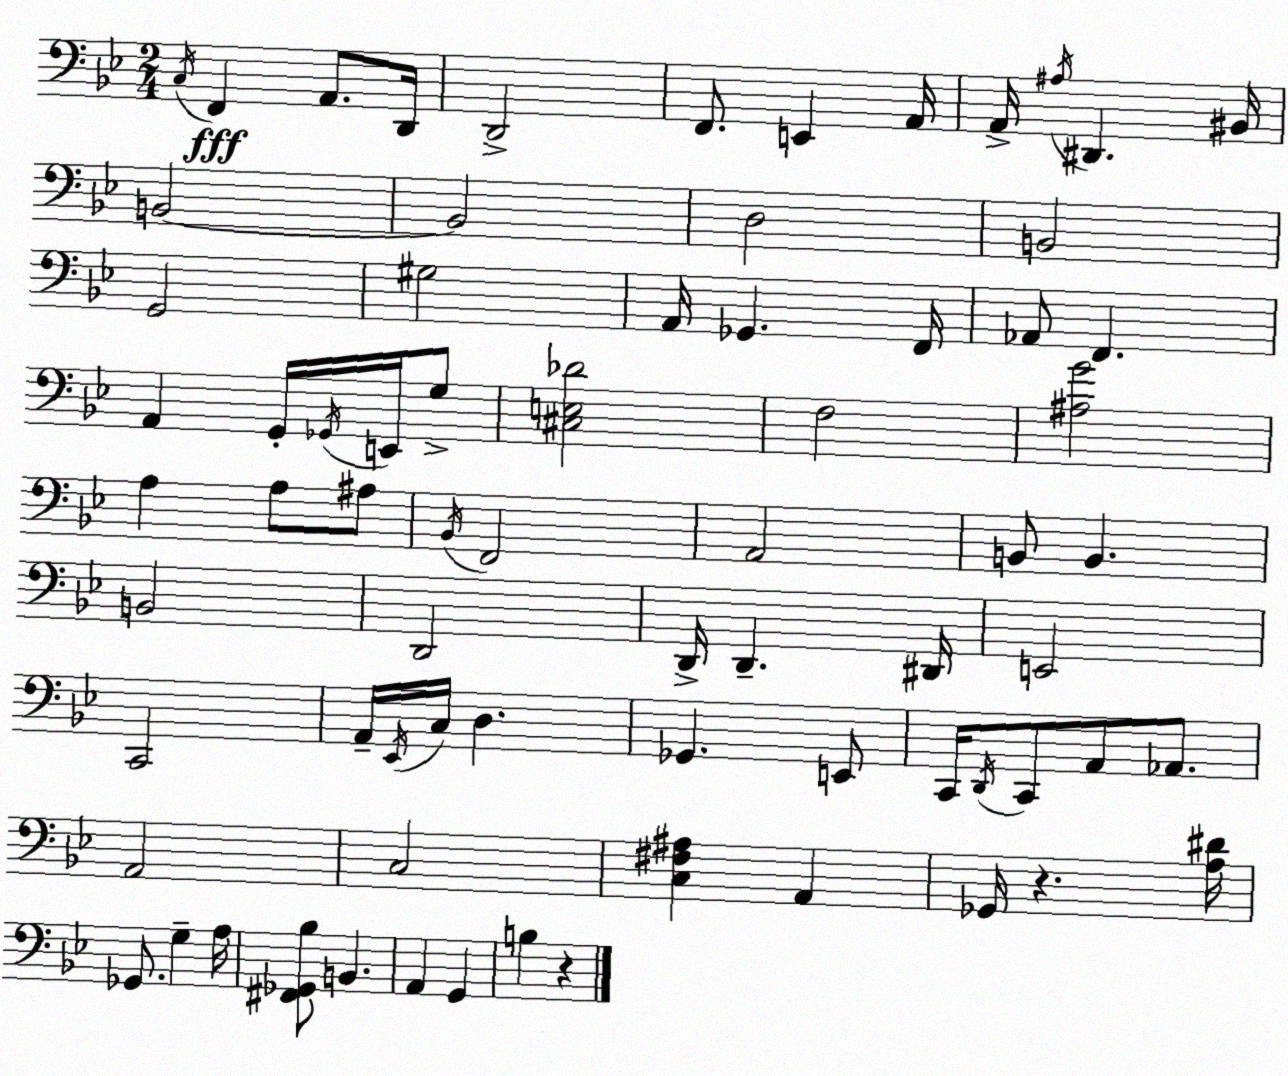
X:1
T:
M:2/4
L:1/8
K:Gm clef=bass
{/C,/2} !fff!F,,2 A,,3/2 D,,/2 | !accent!D,,4 | F,,3/2 =E,,2 A,,/2 | !accent!A,,/2 {/^A,/2} ^D,,3 ^B,,/2 |
=B,,4- | =B,,4 | D,4 | =B,,4 |
G,,4 | ^G,4 | A,,/2 _G,,3 F,,/2 | _A,, F,,3 |
A,,2 .G,,/2 {/_G,,/2} =E,,/2 !accent!=G, | [^C,=E,_D]4 | F,4 | [^A,G]4 |
A,2 A, ^A, | {/B,,/2} F,,4 | A,,4 | =B,, =B,,3 |
=B,,4 | D,,4 | !accent!D,,/2 !tenuto!D,,3 ^D,,/2 | =E,,4 |
C,,4 | !tenuto!A,,/2 {/E,,/2} C,/2 D,3 | _G,,3 =E,, | C,,/2 {/D,,/2} C,, A,, _A,,3/2 |
A,,4 | C,4 | [C,^F,^A,]2 =A,,2 | _G,,/2 z3 [A,^D]/2 |
_G,,3/2 !tenuto!=G,2 A,/2 | [^F,,_G,,B,] =B,,3 | A,,2 G,,2 | =B,2 z2 |]